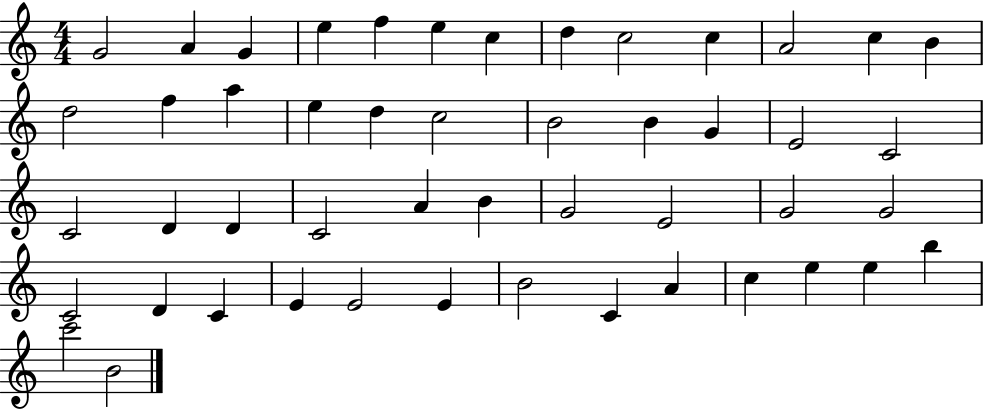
X:1
T:
M:4/4
L:1/8
K:C
G4 A2 G2 | e2 f2 e2 c2 | d2 c4 c2 | A4 c2 B2 |
d4 f2 a2 | e2 d2 c4 | B4 B2 G2 | E4 C4 |
C4 D2 D2 | C4 A2 B2 | G4 E4 | G4 G4 |
C4 D2 C2 | E2 E4 E2 | B4 C2 A2 | c2 e2 e2 b2 |
c'4 B4 |]